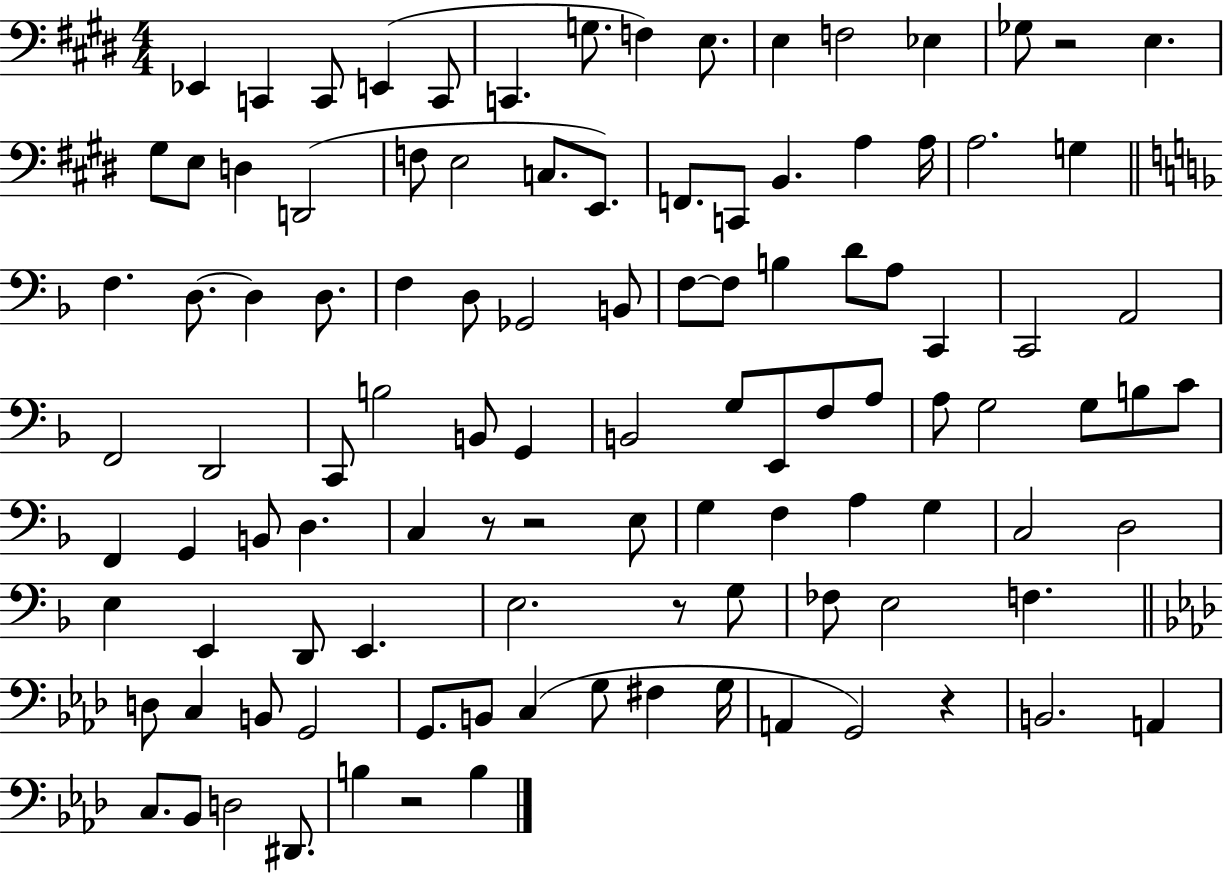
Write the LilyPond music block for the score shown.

{
  \clef bass
  \numericTimeSignature
  \time 4/4
  \key e \major
  ees,4 c,4 c,8 e,4( c,8 | c,4. g8. f4) e8. | e4 f2 ees4 | ges8 r2 e4. | \break gis8 e8 d4 d,2( | f8 e2 c8. e,8.) | f,8. c,8 b,4. a4 a16 | a2. g4 | \break \bar "||" \break \key d \minor f4. d8.~ d4 d8. | f4 d8 ges,2 b,8 | f8~ f8 b4 d'8 a8 c,4 | c,2 a,2 | \break f,2 d,2 | c,8 b2 b,8 g,4 | b,2 g8 e,8 f8 a8 | a8 g2 g8 b8 c'8 | \break f,4 g,4 b,8 d4. | c4 r8 r2 e8 | g4 f4 a4 g4 | c2 d2 | \break e4 e,4 d,8 e,4. | e2. r8 g8 | fes8 e2 f4. | \bar "||" \break \key aes \major d8 c4 b,8 g,2 | g,8. b,8 c4( g8 fis4 g16 | a,4 g,2) r4 | b,2. a,4 | \break c8. bes,8 d2 dis,8. | b4 r2 b4 | \bar "|."
}